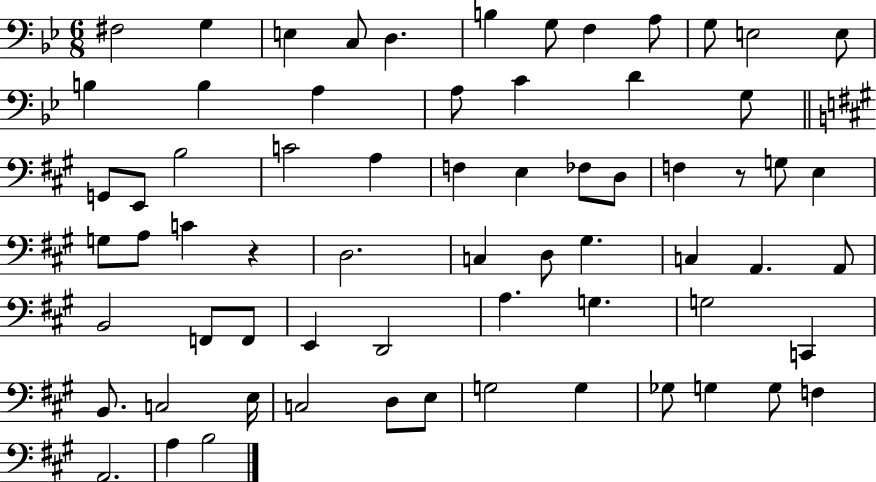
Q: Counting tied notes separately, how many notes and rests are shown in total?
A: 67